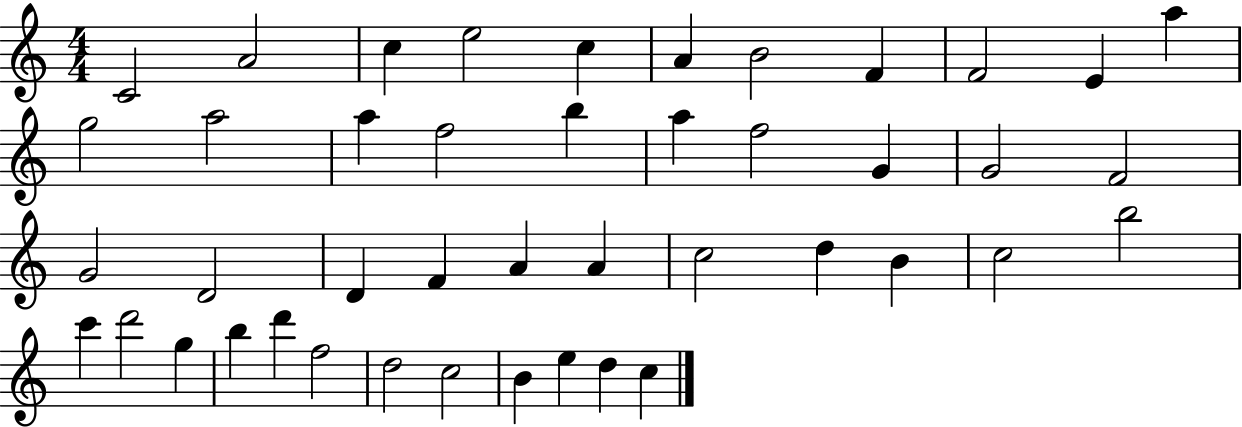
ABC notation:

X:1
T:
M:4/4
L:1/8
K:C
C4 A4 | c2 e4 c2 | A2 B4 F2 | F4 E2 a2 |
g4 a4 | a2 f4 b2 | a2 f4 G2 | G4 F4 |
G4 D4 | D2 F2 A2 A2 | c4 d2 B2 | c4 b4 |
c'2 d'4 g2 | b2 d'2 f4 | d4 c4 | B2 e2 d2 c2 |]